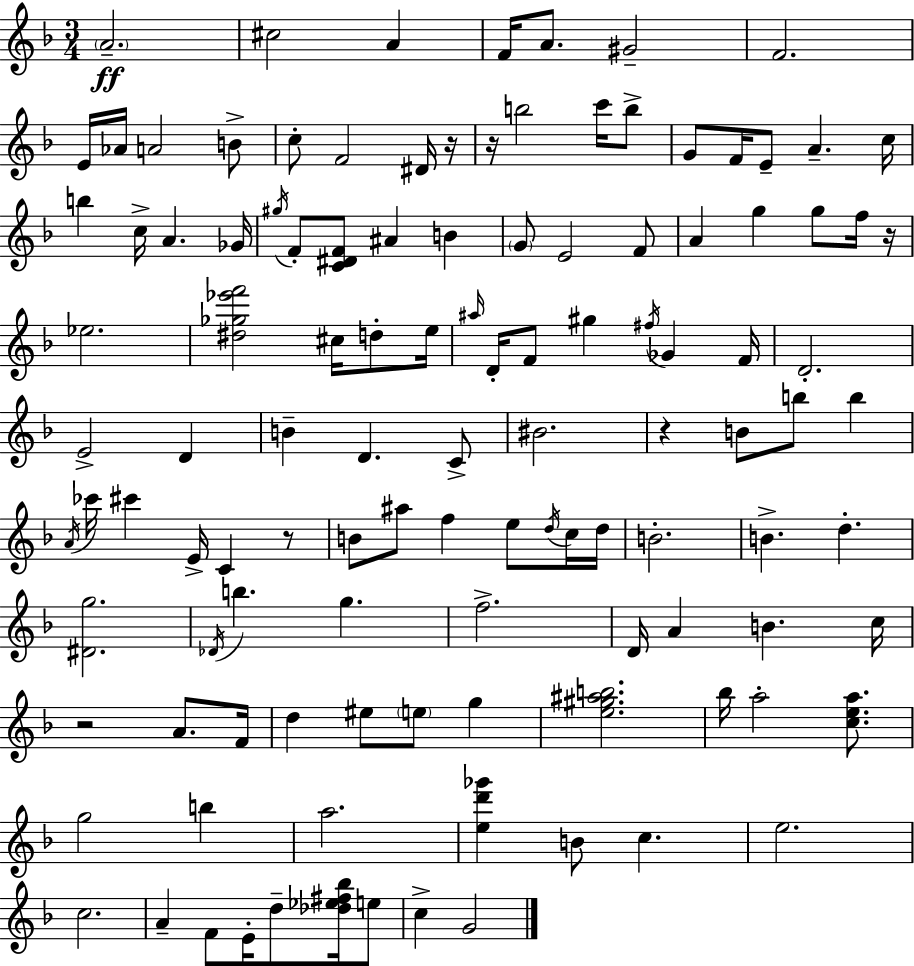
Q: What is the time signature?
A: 3/4